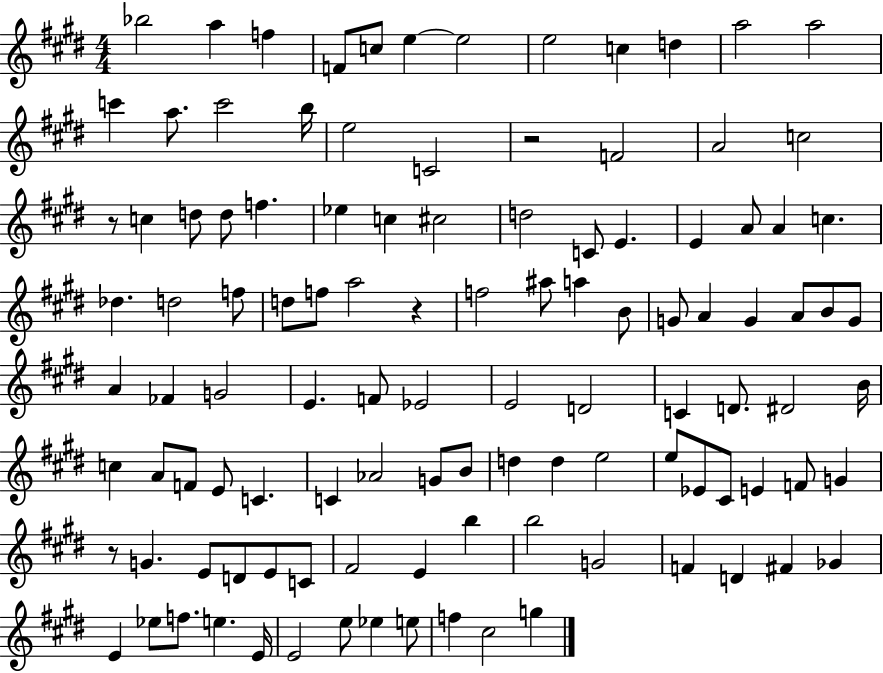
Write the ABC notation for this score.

X:1
T:
M:4/4
L:1/8
K:E
_b4 a2 =f2 | =F =c e2- e4 | e4 =c2 =d2 | a4 a4 |
=c'2 a3/2 =c'4 b/2 | e4 =C4 | z4 =F4 | A4 =c4 |
z =c2 =d =d =f3 | _e2 =c2 ^c4 | =d4 =C E3 | E2 A A2 =c3 |
_d3 =d4 =f | =d =f a4 z2 | =f4 ^a =a2 B | =G A2 =G2 A B =G |
A2 _F2 =G4 | E3 =F _E4 | E4 =D4 | =C2 =D3/2 ^D4 B/2 |
=c2 A =F E =C3 | =C2 _A4 =G B | =d2 =d2 e4 | e _E C =E2 =F =G2 |
z =G3 E =D E =C | F4 E2 b2 | b4 =G4 | =F2 =D2 ^F2 _G2 |
E2 _e =f3/2 =e3 =E/2 | E4 e _e2 =e | =f2 c4 =g2 |]